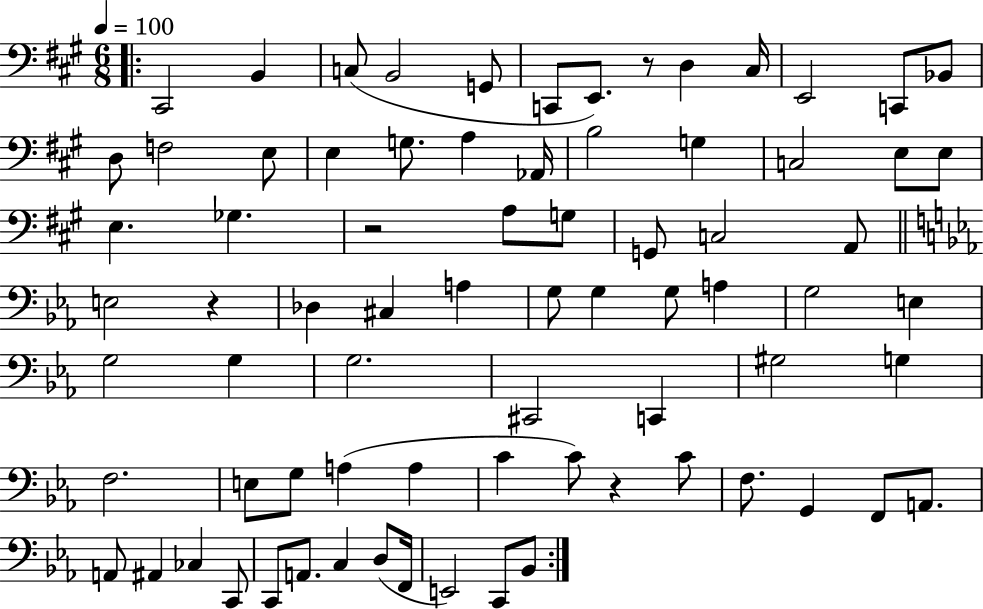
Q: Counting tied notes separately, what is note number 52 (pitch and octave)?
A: A3